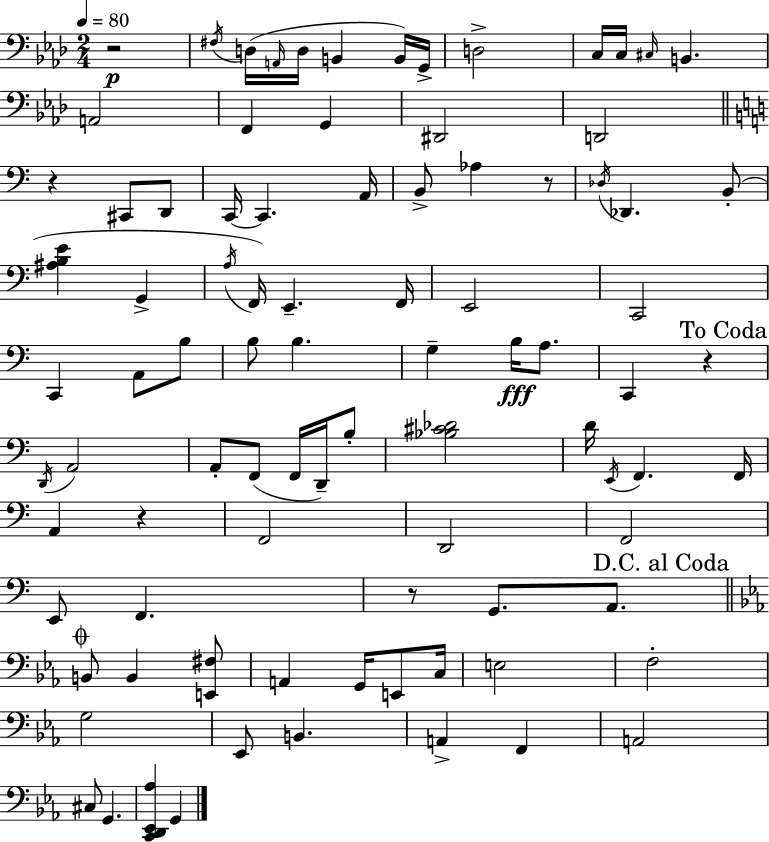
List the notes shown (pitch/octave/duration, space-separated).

R/h {F#3/s} D3/s {A2/s} D3/s B2/q B2/s G2/s D3/h C3/s C3/s {C#3/s} B2/q. A2/h F2/q G2/q D#2/h D2/h R/q C#2/e D2/e C2/s C2/q. A2/s B2/e Ab3/q R/e {Db3/s} Db2/q. B2/e [A#3,B3,E4]/q G2/q {A3/s} F2/s E2/q. F2/s E2/h C2/h C2/q A2/e B3/e B3/e B3/q. G3/q B3/s A3/e. C2/q R/q {D2/s} A2/h A2/e F2/e F2/s D2/s B3/e [Bb3,C#4,Db4]/h D4/s {E2/s} F2/q. F2/s A2/q R/q F2/h D2/h F2/h E2/e F2/q. R/e G2/e. A2/e. B2/e B2/q [E2,F#3]/e A2/q G2/s E2/e C3/s E3/h F3/h G3/h Eb2/e B2/q. A2/q F2/q A2/h C#3/e G2/q. [C2,D2,Eb2,Ab3]/q G2/q